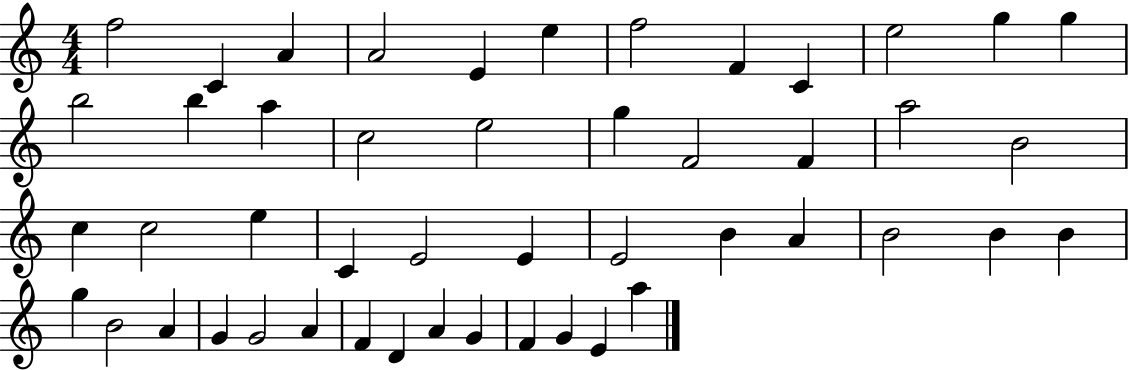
F5/h C4/q A4/q A4/h E4/q E5/q F5/h F4/q C4/q E5/h G5/q G5/q B5/h B5/q A5/q C5/h E5/h G5/q F4/h F4/q A5/h B4/h C5/q C5/h E5/q C4/q E4/h E4/q E4/h B4/q A4/q B4/h B4/q B4/q G5/q B4/h A4/q G4/q G4/h A4/q F4/q D4/q A4/q G4/q F4/q G4/q E4/q A5/q